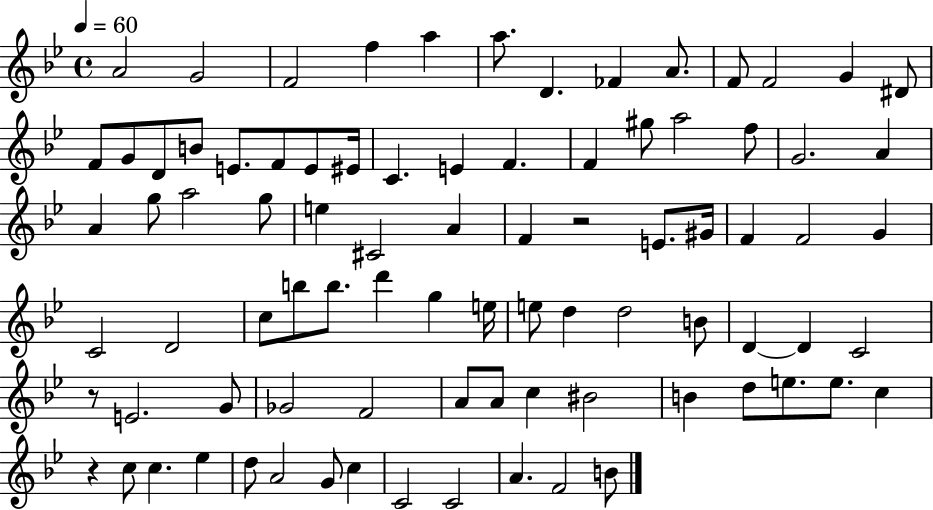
X:1
T:
M:C
L:1/8
Q:1/4=60
K:Bb
A4 G4 | F4 f2 a2 | a3/2 D3 _F2 A3/2 | F F4 G2 ^D |
F G D =B =E3/2 F =E ^E/2 | C3 =E2 F3 | F2 ^g a4 f | G6 A2 |
A2 g a4 g | =e2 ^C4 A2 | F2 z4 =E3/2 ^G/2 | F2 F4 G2 |
C4 D4 | c =b =b3/2 d'2 g2 =e/2 | =e d2 d4 =B | D2- D2 C4 |
z =E6 G | _G4 F4 | A A c2 ^B4 | =B2 d =e3/2 =e3/2 c2 |
z2 c c3 e2 | d A4 G c2 | C4 C4 | A3 F4 =B |]